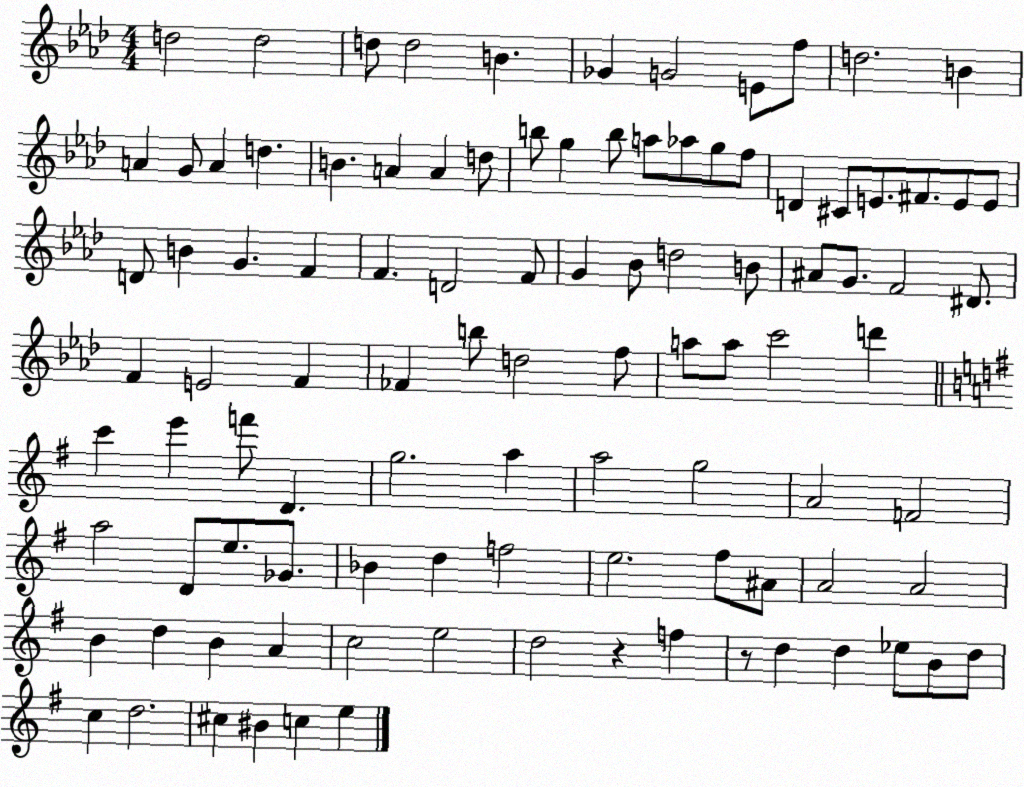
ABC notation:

X:1
T:
M:4/4
L:1/8
K:Ab
=d4 =d4 | =d =d4 =B3 | _G2 =G4 =E f | =d6 =B2 |
=A2 G =A2 =d3 | =B3 =A2 =A2 =d | =b g2 =b =a _a g f | =D2 ^C =E3/2 ^F3/2 =E =E |
=D =B2 G3 F2 | F3 =D4 F | G2 B =d4 =B | ^A G3/2 F4 ^D3/2 |
F2 =E4 F2 | _F2 =b =d4 =f | =a =a c'4 =d'2 ||
K:Em
c'2 e'2 =f' D3 | g6 a2 | a4 g4 | A4 =F4 |
a4 D e3/2 _G3/2 | _B2 d2 =f4 | e6 f ^A | A4 A4 |
B2 d2 B2 A2 | c4 e4 | d4 z2 =f2 | z d2 d2 _e B d |
c2 d6 | ^c2 ^B2 =c2 e2 |]